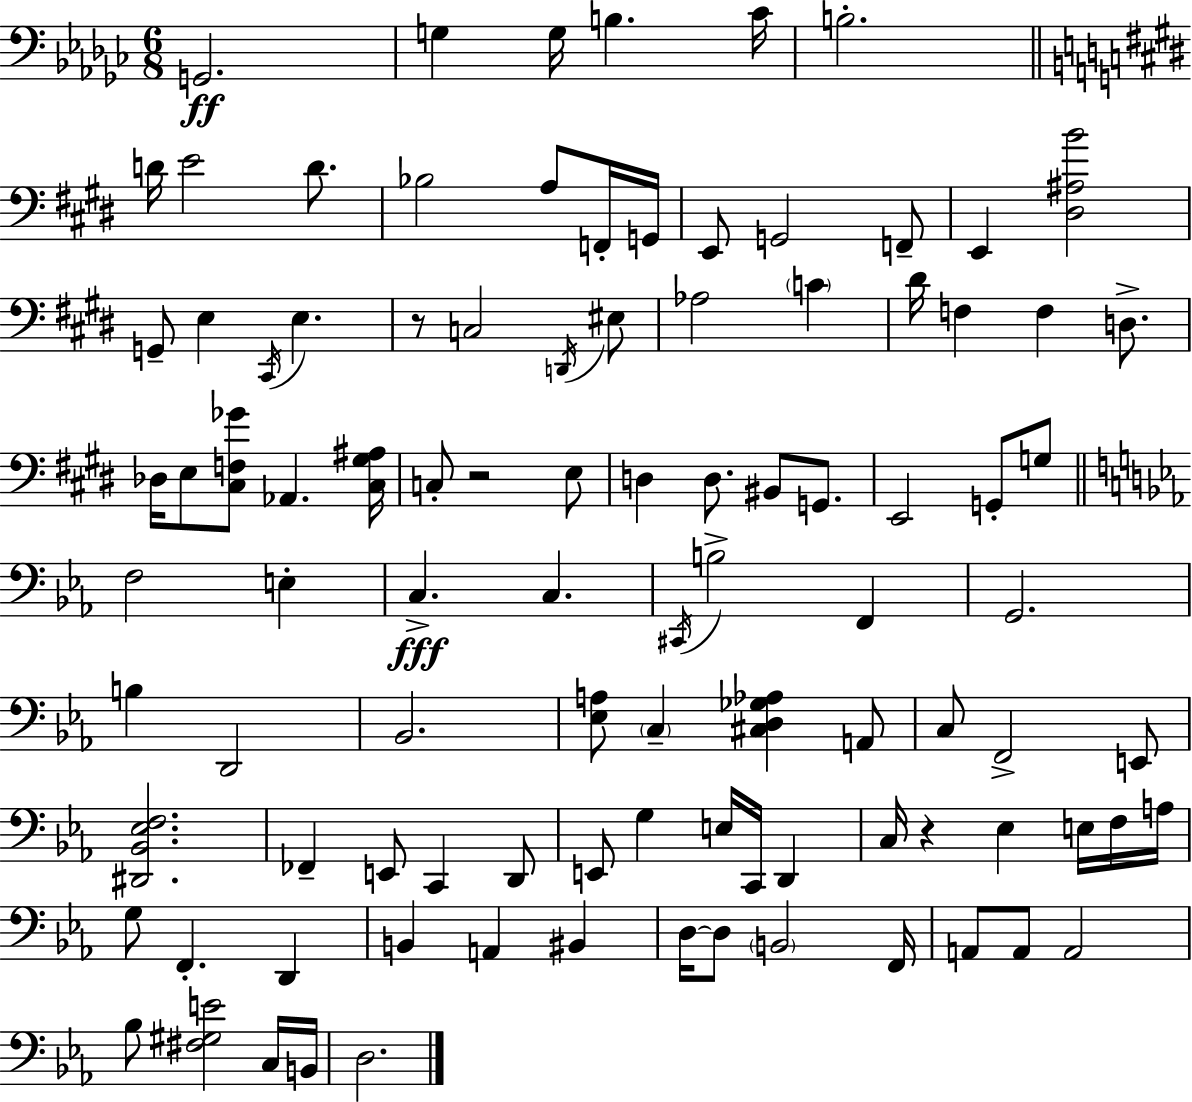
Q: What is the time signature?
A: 6/8